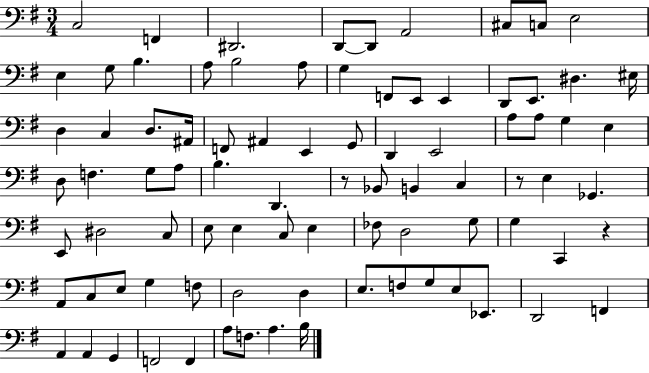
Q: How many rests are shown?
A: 3